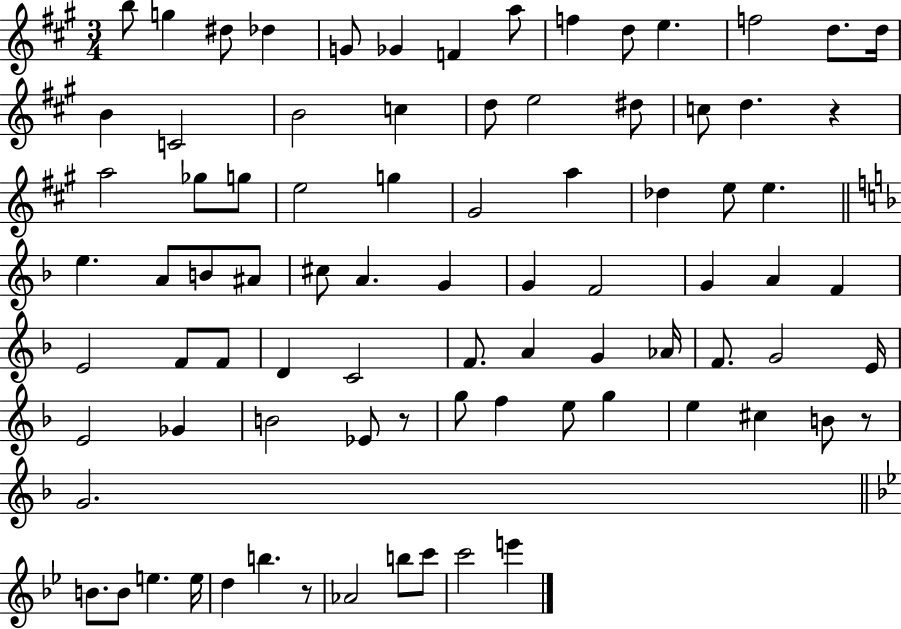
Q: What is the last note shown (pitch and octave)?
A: E6